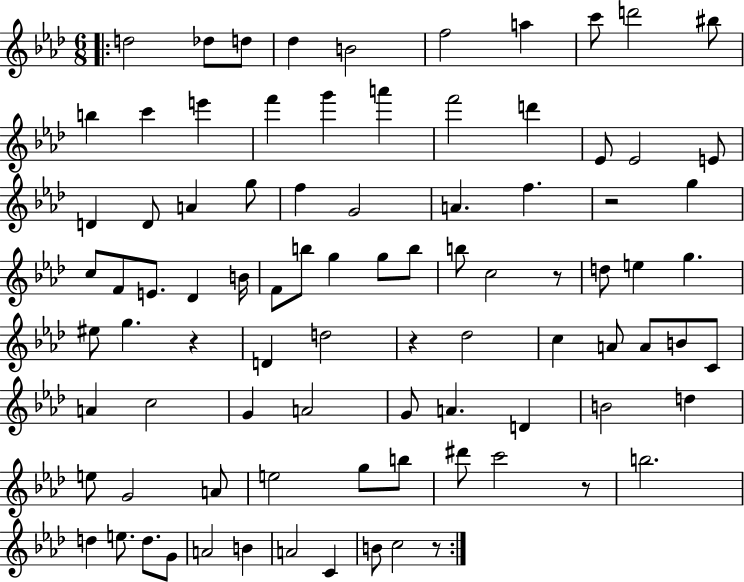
X:1
T:
M:6/8
L:1/8
K:Ab
|: =d4 _d =d | d2 =B4 | f4 =a2 | c' =d'4 ^b |
=b2 c'2 =e'2 | f'2 g'2 =a'2 | f'4 =d'2 | E E4 =E |
=D2 =D =A2 g | f2 G4 | =A3 f3 | z4 g2 |
c F =E3/2 D2 =B/2 | F =b g2 g =b | =b c4 z | =d =e2 g3 |
^e g3 z2 | =D2 =d4 | z2 d4 | c2 =A =A =B C |
=A2 c4 | G2 =A4 | G =A3 =D2 | =B4 =d2 |
=e G4 =A | =e4 g =b | ^d' c'4 z | =b6 |
=d2 =e3/2 =d3/2 G | =A4 =B2 | =A4 C2 | =B c4 z :|